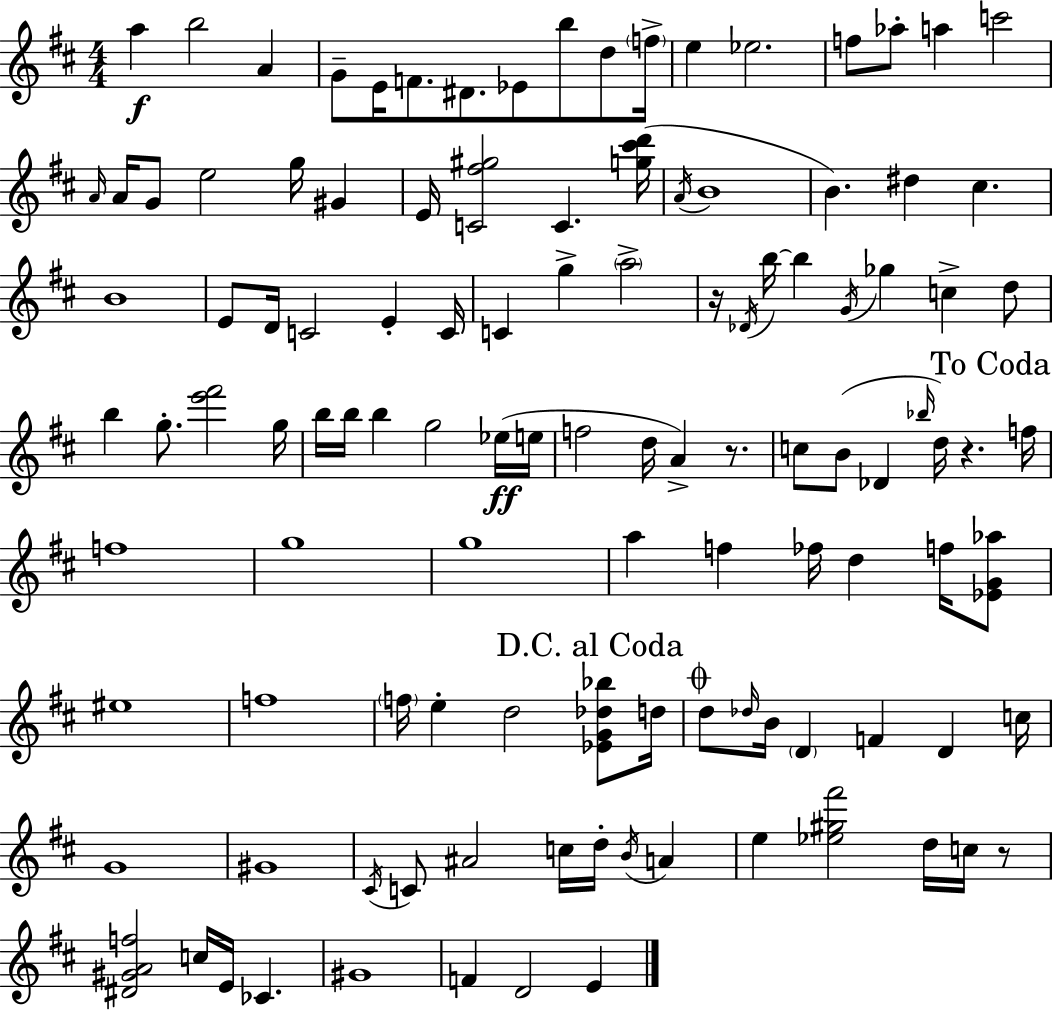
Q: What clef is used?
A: treble